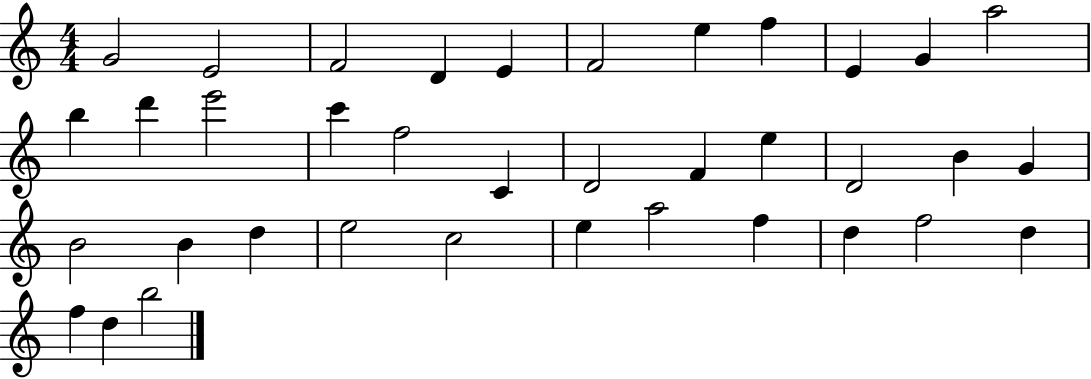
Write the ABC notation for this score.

X:1
T:
M:4/4
L:1/8
K:C
G4 E4 | F4 D2 E2 | F4 e2 f2 | E2 G2 a4 |
b2 d'2 e'4 | c'2 f4 C2 | D4 F2 e2 | D4 B2 G2 |
B4 B2 d2 | e4 c4 | e2 a4 f2 | d2 f4 d2 |
f2 d2 b4 |]